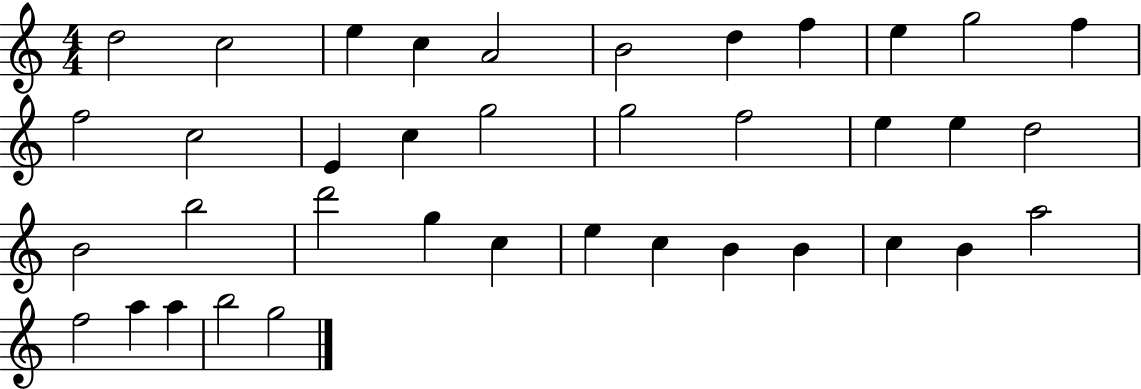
{
  \clef treble
  \numericTimeSignature
  \time 4/4
  \key c \major
  d''2 c''2 | e''4 c''4 a'2 | b'2 d''4 f''4 | e''4 g''2 f''4 | \break f''2 c''2 | e'4 c''4 g''2 | g''2 f''2 | e''4 e''4 d''2 | \break b'2 b''2 | d'''2 g''4 c''4 | e''4 c''4 b'4 b'4 | c''4 b'4 a''2 | \break f''2 a''4 a''4 | b''2 g''2 | \bar "|."
}